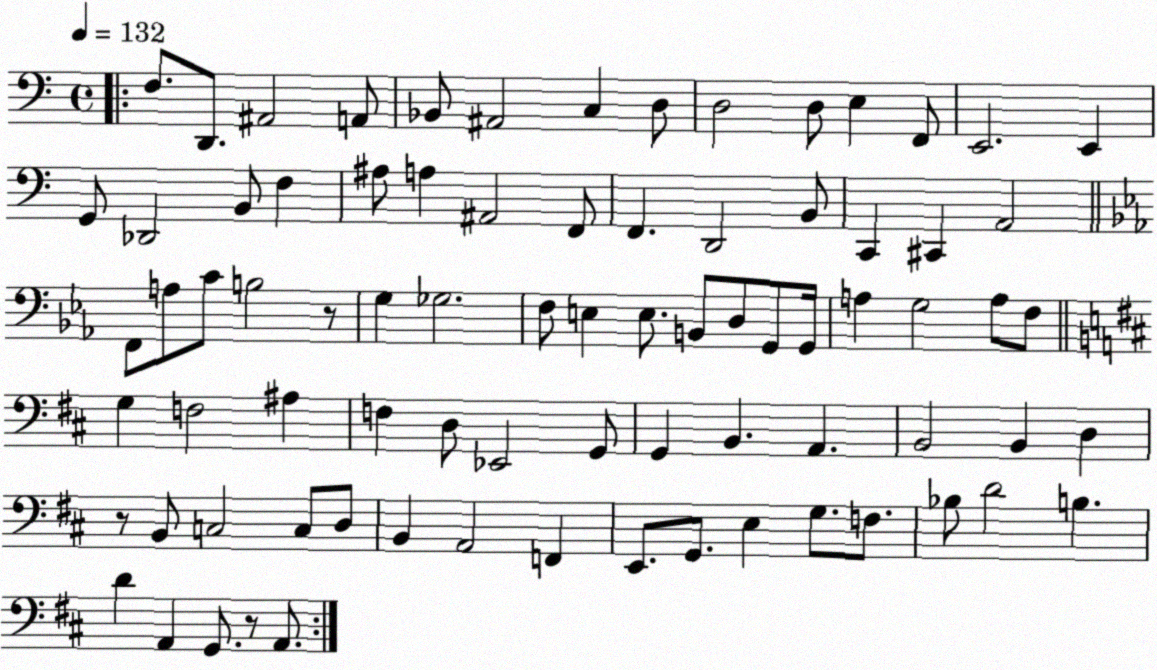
X:1
T:
M:C
L:1/8
Q:1/4=132
K:C clef=bass
|: F,3/2 D,,3/2 ^A,,4 =A,, | _B,, ^A,,4 C,2 D, | D,4 D, E,2 F,, | E,,6 E,,2 |
G,, _D,,4 B,, F,2 | ^A, =A,2 ^A,,4 F,, | F,,3 D,,4 B,, | C,,2 ^C,,2 A,,4 ||
K:Eb clef=bass
F,, =A, C =B,4 z | G,2 _G,6 | F, =E,2 =E,3/2 =B,, D, G,, G,,/2 | =A,2 G,4 =A, F, ||
K:D clef=bass
G,2 =F,4 ^A,2 | =F,2 D, _E,,4 G,, | G,,2 B,,3 A,,3 | B,,4 B,,2 D,2 |
z B,, =C,4 =C, D, | B,,2 A,,4 =F,,2 | E,,3/2 G,,3/2 E,2 G,3/2 =F,3/2 | _B, D4 =B,3 |
D2 A,,2 G,,3/2 z A,,3/2 :|